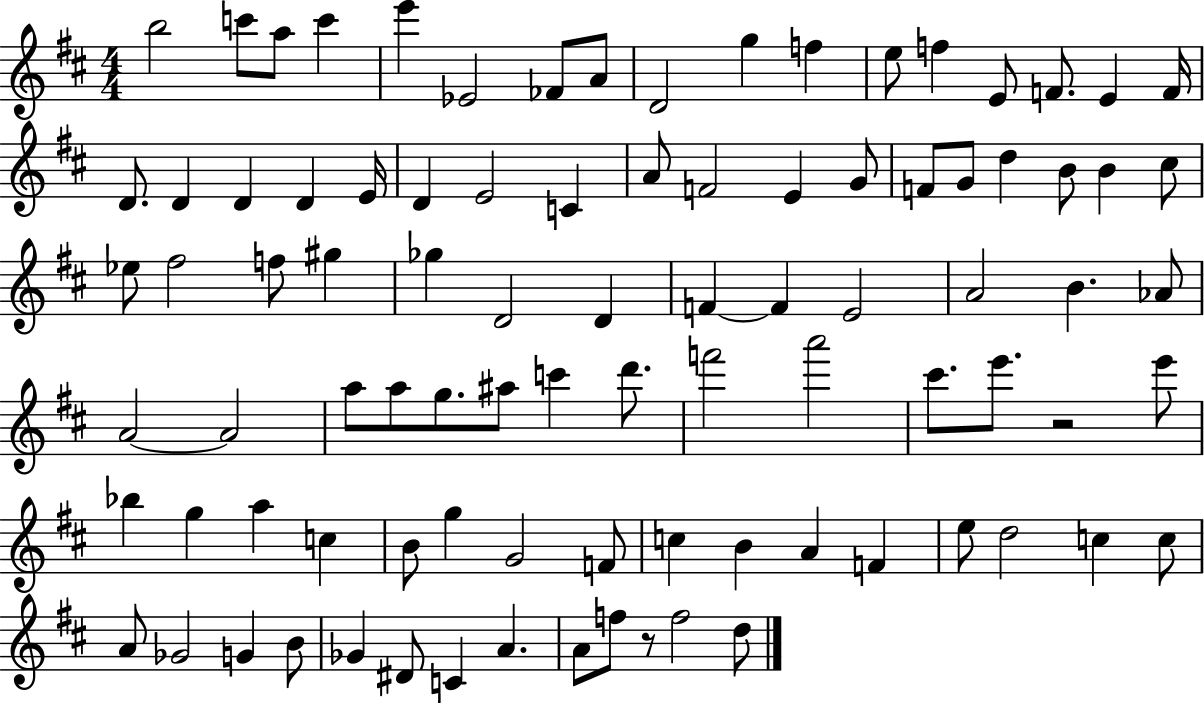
B5/h C6/e A5/e C6/q E6/q Eb4/h Fb4/e A4/e D4/h G5/q F5/q E5/e F5/q E4/e F4/e. E4/q F4/s D4/e. D4/q D4/q D4/q E4/s D4/q E4/h C4/q A4/e F4/h E4/q G4/e F4/e G4/e D5/q B4/e B4/q C#5/e Eb5/e F#5/h F5/e G#5/q Gb5/q D4/h D4/q F4/q F4/q E4/h A4/h B4/q. Ab4/e A4/h A4/h A5/e A5/e G5/e. A#5/e C6/q D6/e. F6/h A6/h C#6/e. E6/e. R/h E6/e Bb5/q G5/q A5/q C5/q B4/e G5/q G4/h F4/e C5/q B4/q A4/q F4/q E5/e D5/h C5/q C5/e A4/e Gb4/h G4/q B4/e Gb4/q D#4/e C4/q A4/q. A4/e F5/e R/e F5/h D5/e